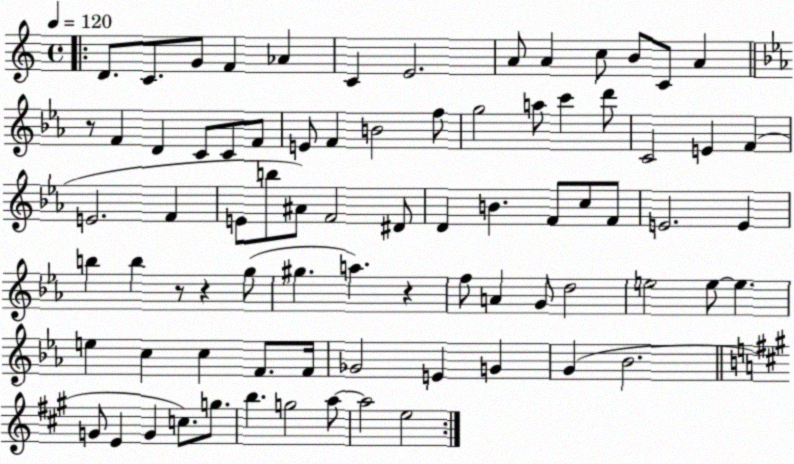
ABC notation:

X:1
T:
M:C
L:1/8
Q:1/4=120
K:C
|: D3/2 C3/2 G F2 _A2 | C2 E6 | A A2 c B C A2 ||
K:Eb
z F2 D2 C C F | =E F2 =B4 f | g4 =a c'2 d' | C4 =E2 (F2 |
=E6 F2 | =E =b ^A) F4 ^D | D2 =B3 F c F | =E6 =E2 |
=b2 =b2 z z2 (g | ^g3 =a3) z2 | f =A2 G d4 | =e4 =e- =e3 |
=e2 c2 c2 F3/2 F/2 | _G4 =E2 =G2 | (G2 B6 ||
K:A
=G E2 =G2 =c3/2) =g3/2 | b3 =g4 a- | a4 e4 :|